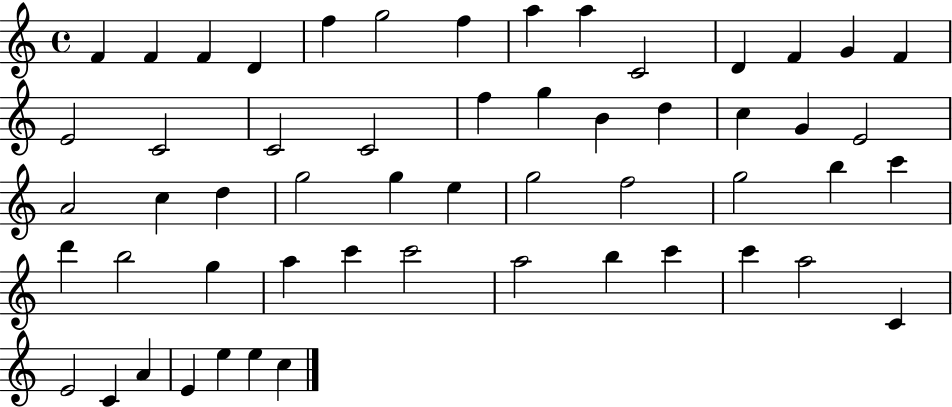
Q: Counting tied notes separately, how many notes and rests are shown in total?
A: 55